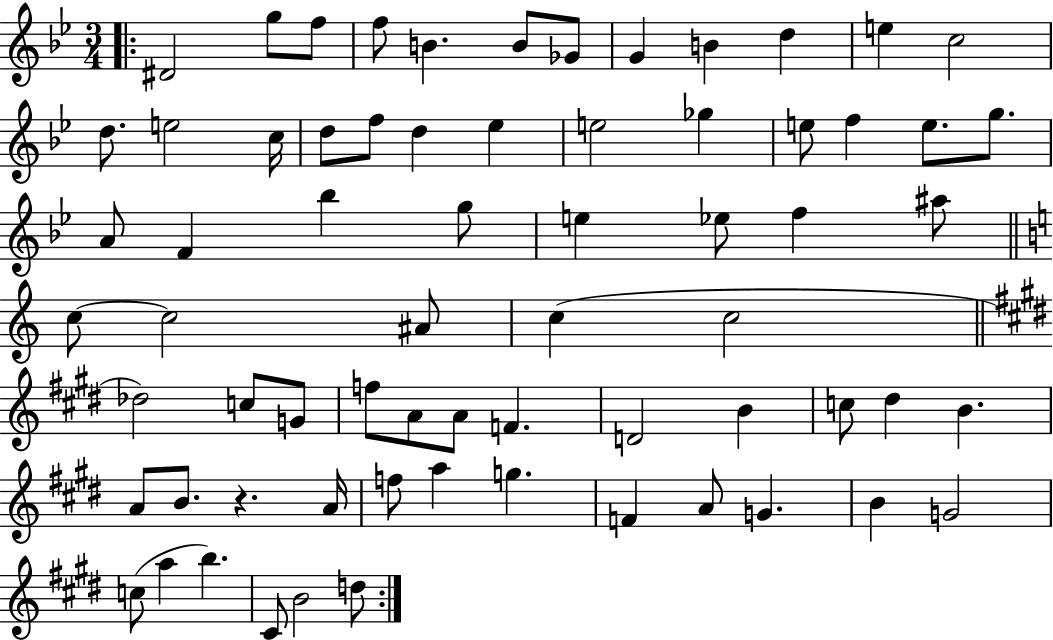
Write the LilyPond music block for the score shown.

{
  \clef treble
  \numericTimeSignature
  \time 3/4
  \key bes \major
  \repeat volta 2 { \bar ".|:" dis'2 g''8 f''8 | f''8 b'4. b'8 ges'8 | g'4 b'4 d''4 | e''4 c''2 | \break d''8. e''2 c''16 | d''8 f''8 d''4 ees''4 | e''2 ges''4 | e''8 f''4 e''8. g''8. | \break a'8 f'4 bes''4 g''8 | e''4 ees''8 f''4 ais''8 | \bar "||" \break \key c \major c''8~ c''2 ais'8 | c''4( c''2 | \bar "||" \break \key e \major des''2) c''8 g'8 | f''8 a'8 a'8 f'4. | d'2 b'4 | c''8 dis''4 b'4. | \break a'8 b'8. r4. a'16 | f''8 a''4 g''4. | f'4 a'8 g'4. | b'4 g'2 | \break c''8( a''4 b''4.) | cis'8 b'2 d''8 | }
}